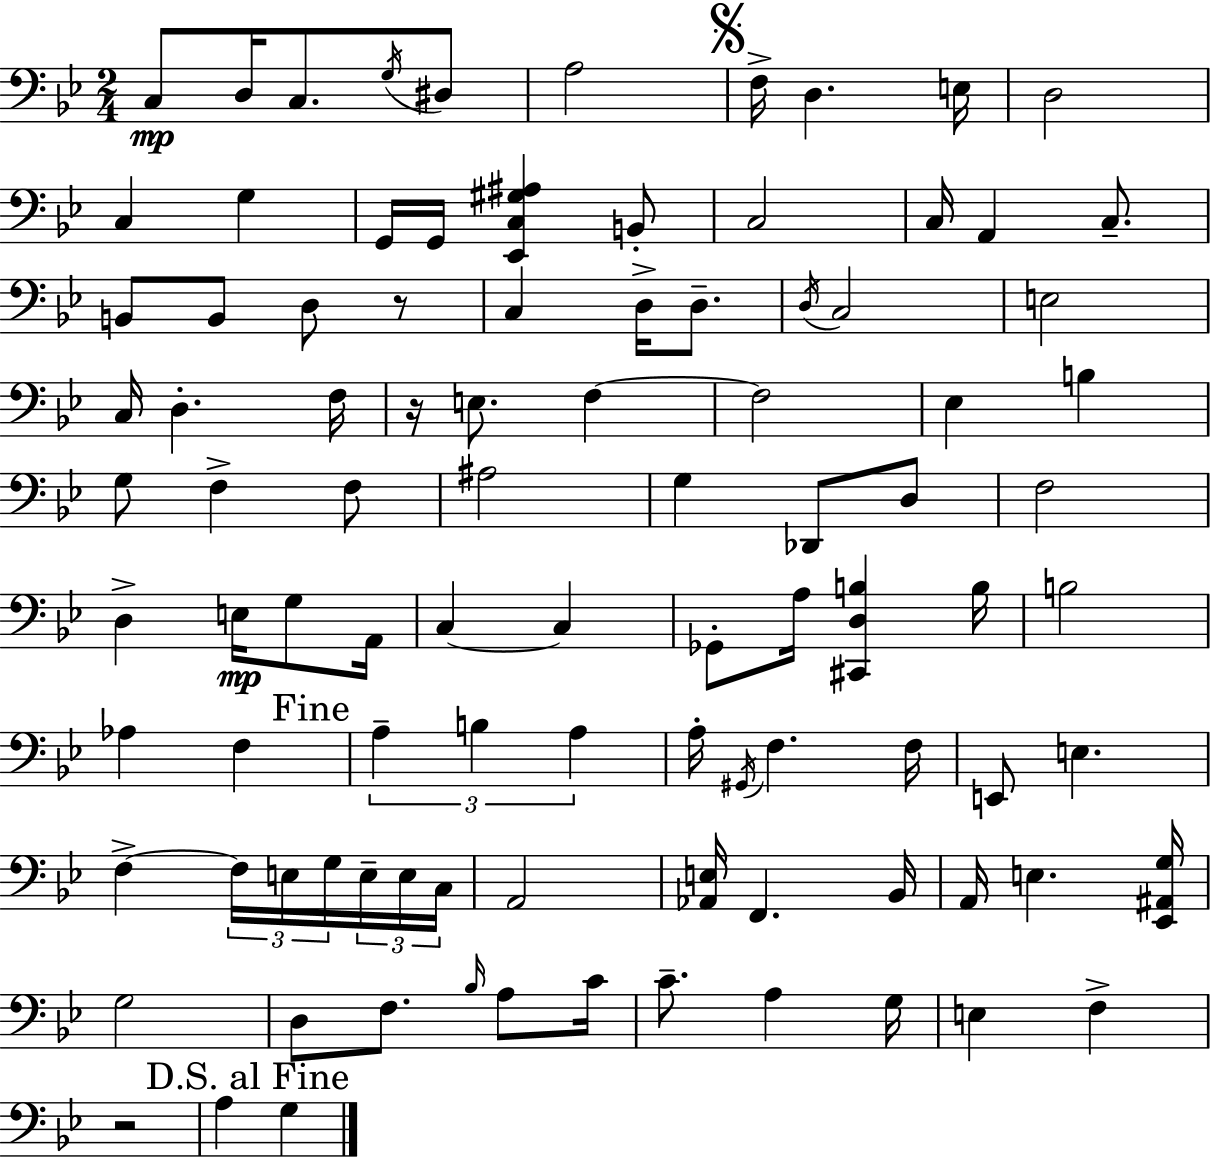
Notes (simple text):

C3/e D3/s C3/e. {G3/s} D#3/e A3/h F3/s D3/q. E3/s D3/h C3/q G3/q G2/s G2/s [Eb2,C3,G#3,A#3]/q B2/e C3/h C3/s A2/q C3/e. B2/e B2/e D3/e R/e C3/q D3/s D3/e. {D3/s} C3/h E3/h C3/s D3/q. F3/s R/s E3/e. F3/q F3/h Eb3/q B3/q G3/e F3/q F3/e A#3/h G3/q Db2/e D3/e F3/h D3/q E3/s G3/e A2/s C3/q C3/q Gb2/e A3/s [C#2,D3,B3]/q B3/s B3/h Ab3/q F3/q 3(A3/q B3/q A3/q) A3/s {G#2/s} F3/q. F3/s E2/e E3/q. F3/q 3(F3/s E3/s G3/s) 3(E3/s E3/s C3/s) A2/h [Ab2,E3]/s F2/q. Bb2/s A2/s E3/q. [Eb2,A#2,G3]/s G3/h D3/e F3/e. {Bb3/s} A3/e C4/s C4/e. A3/q G3/s E3/q F3/q R/h A3/q G3/q